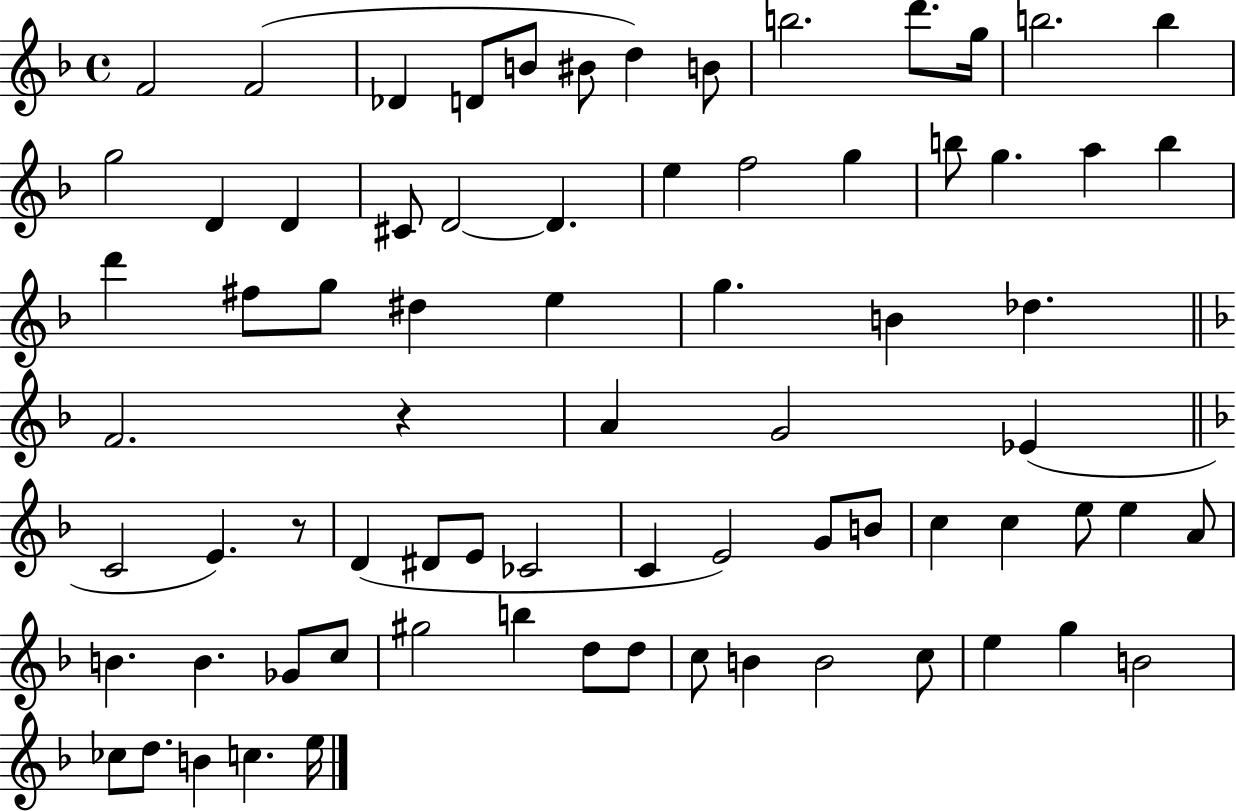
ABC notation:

X:1
T:
M:C
L:1/8
K:F
F4 (F4 | _D2 =D =B ^B =d2) =B | =b6 d'3/2 g/2 | =b6 =b2 |
g4 D2 D2 | ^C D4- D3 | e2 f4 g2 | =b g3 a2 =b2 |
d'2 ^f g ^d2 e2 | g3 =B2 _d3 ||
K:F
F6 z2 | A2 G4 (_E2 ||
K:F
C4 E3) z | (D2 ^D E _C4 | C2 E4) G =B | c2 c2 e e2 A |
=B3 =B3 _G c | ^g4 =b2 d d | c =B2 =B4 c | e2 g2 =B4 |
_c d3/2 =B2 =c3 e/2 |]